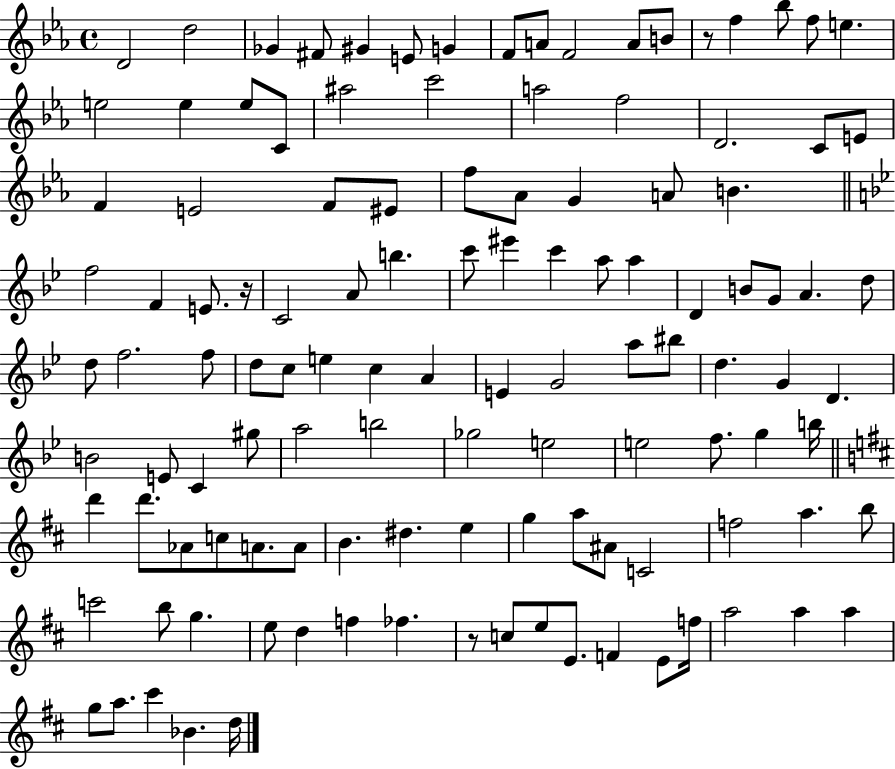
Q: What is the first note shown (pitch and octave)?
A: D4